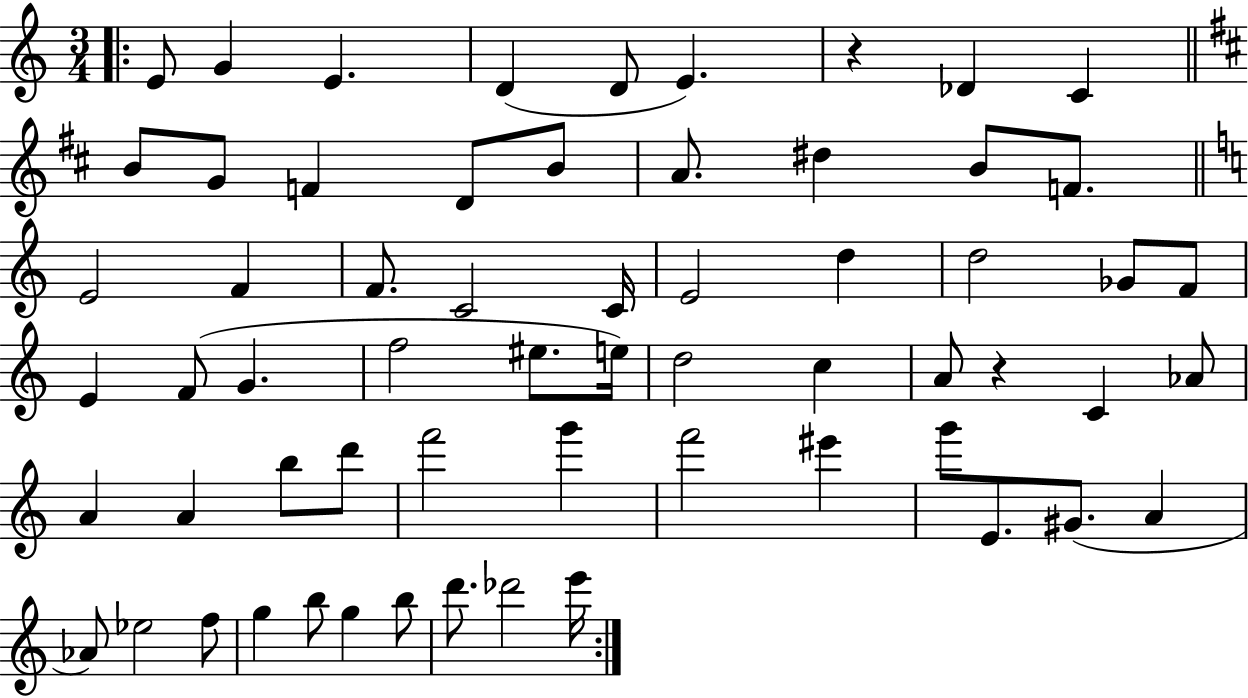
{
  \clef treble
  \numericTimeSignature
  \time 3/4
  \key c \major
  \repeat volta 2 { \bar ".|:" e'8 g'4 e'4. | d'4( d'8 e'4.) | r4 des'4 c'4 | \bar "||" \break \key d \major b'8 g'8 f'4 d'8 b'8 | a'8. dis''4 b'8 f'8. | \bar "||" \break \key a \minor e'2 f'4 | f'8. c'2 c'16 | e'2 d''4 | d''2 ges'8 f'8 | \break e'4 f'8( g'4. | f''2 eis''8. e''16) | d''2 c''4 | a'8 r4 c'4 aes'8 | \break a'4 a'4 b''8 d'''8 | f'''2 g'''4 | f'''2 eis'''4 | g'''8 e'8. gis'8.( a'4 | \break aes'8) ees''2 f''8 | g''4 b''8 g''4 b''8 | d'''8. des'''2 e'''16 | }
}